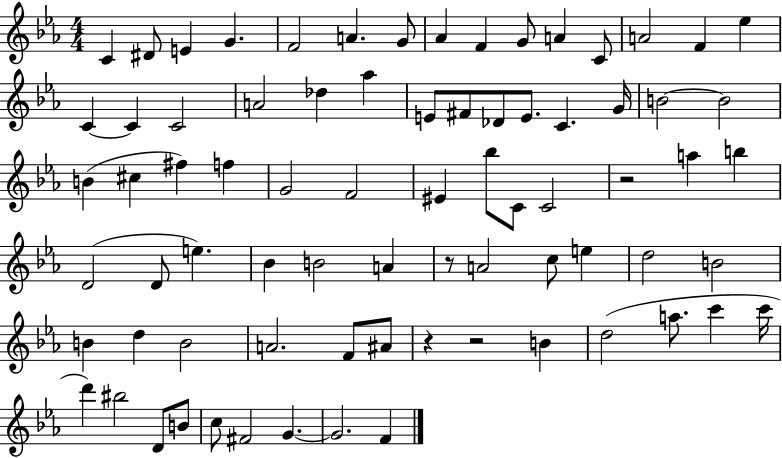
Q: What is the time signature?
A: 4/4